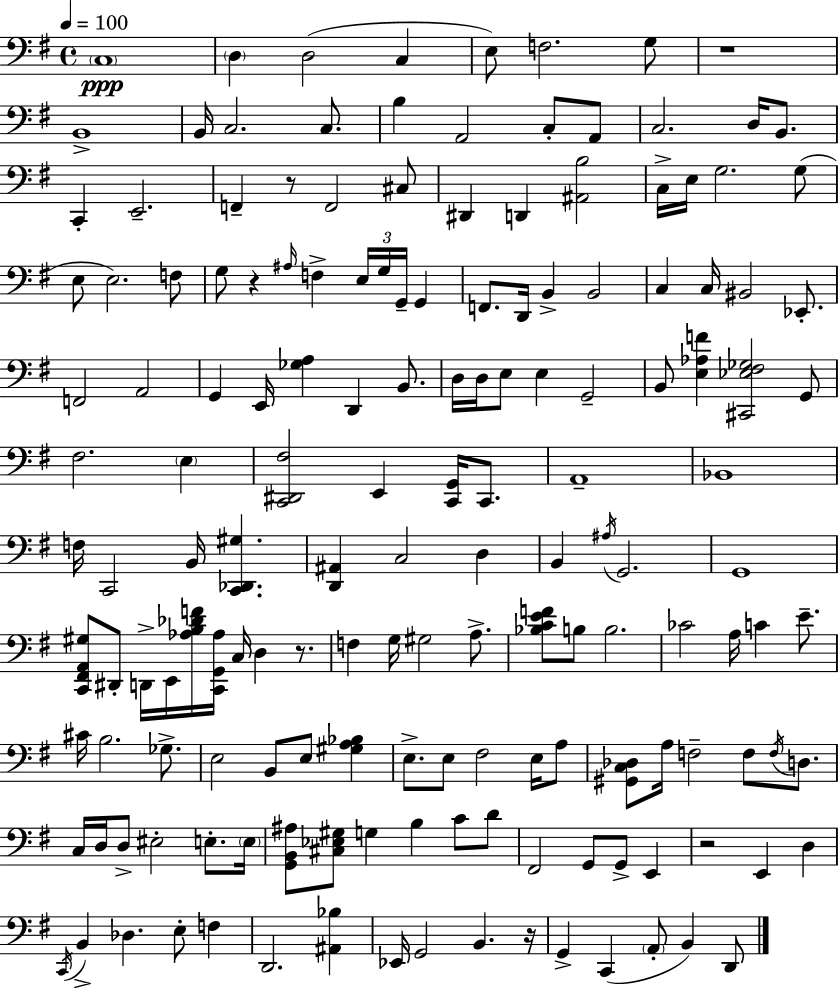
C3/w D3/q D3/h C3/q E3/e F3/h. G3/e R/w B2/w B2/s C3/h. C3/e. B3/q A2/h C3/e A2/e C3/h. D3/s B2/e. C2/q E2/h. F2/q R/e F2/h C#3/e D#2/q D2/q [A#2,B3]/h C3/s E3/s G3/h. G3/e E3/e E3/h. F3/e G3/e R/q {A#3/s} F3/q 3(E3/s G3/s G2/s) G2/q F2/e. D2/s B2/q B2/h C3/q C3/s B#2/h Eb2/e. F2/h A2/h G2/q E2/s [Gb3,A3]/q D2/q B2/e. D3/s D3/s E3/e E3/q G2/h B2/e [E3,Ab3,F4]/q [C#2,Eb3,F#3,Gb3]/h G2/e F#3/h. E3/q [C2,D#2,F#3]/h E2/q [C2,G2]/s C2/e. A2/w Bb2/w F3/s C2/h B2/s [C2,Db2,G#3]/q. [D2,A#2]/q C3/h D3/q B2/q {A#3/s} G2/h. G2/w [C2,F#2,A2,G#3]/e D#2/e D2/s E2/s [Ab3,B3,Db4,F4]/s [C2,G2,Ab3]/s C3/s D3/q R/e. F3/q G3/s G#3/h A3/e. [Bb3,C4,E4,F4]/e B3/e B3/h. Cb4/h A3/s C4/q E4/e. C#4/s B3/h. Gb3/e. E3/h B2/e E3/e [G#3,A3,Bb3]/q E3/e. E3/e F#3/h E3/s A3/e [G#2,C3,Db3]/e A3/s F3/h F3/e {F3/s} D3/e. C3/s D3/s D3/e E#3/h E3/e. E3/s [G2,B2,A#3]/e [C#3,Eb3,G#3]/e G3/q B3/q C4/e D4/e F#2/h G2/e G2/e E2/q R/h E2/q D3/q {C2/s} B2/q Db3/q. E3/e F3/q D2/h. [A#2,Bb3]/q Eb2/s G2/h B2/q. R/s G2/q C2/q A2/e B2/q D2/e